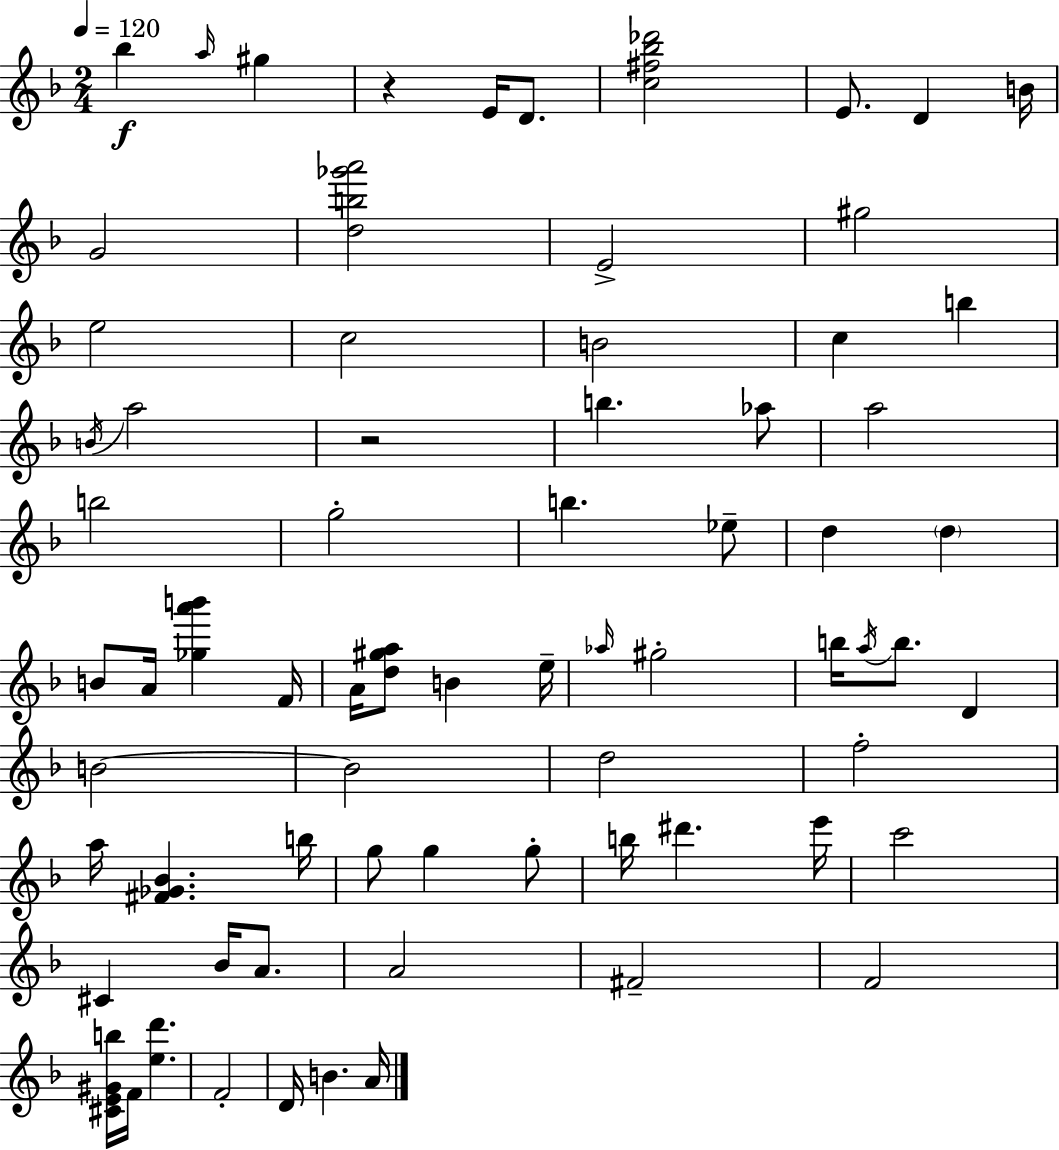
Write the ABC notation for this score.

X:1
T:
M:2/4
L:1/8
Q:1/4=120
K:Dm
!f!b2 {a/2} ^g2 | z2 E/2 D3/2 | [c^fb_d']4 | E3/2 D2 =B/2 |
G4 | [d=b_g'a']4 | !accent!E4 | ^g4 |
e4 | c4 | =B4 | c2 =b2 |
{/=B/2} a4 | z4 | =b3 _a | a4 |
=b4 | .g4 | =b3 !tenuto!_e | d2 d2 |
=B A/2 [_ga'=b']2 F/2 | A/2 [d^ga] =B2 !tenuto!e/2 | {_a/2} .^g4 | =b/2 {/a/2} =b3/2 D2 |
=B4- | =B4 | d4 | .f4 |
a/2 [^F_GB]3 =b/2 | g g2 .g | =b/2 ^d'3 e'/2 | c'4 |
^C2 B/2 A3/2 | A4 | !tenuto!^F4 | F4 |
[^CE^G=b]/2 F/2 [ed']3 | .F4 | D/2 =B3 A/2 |]